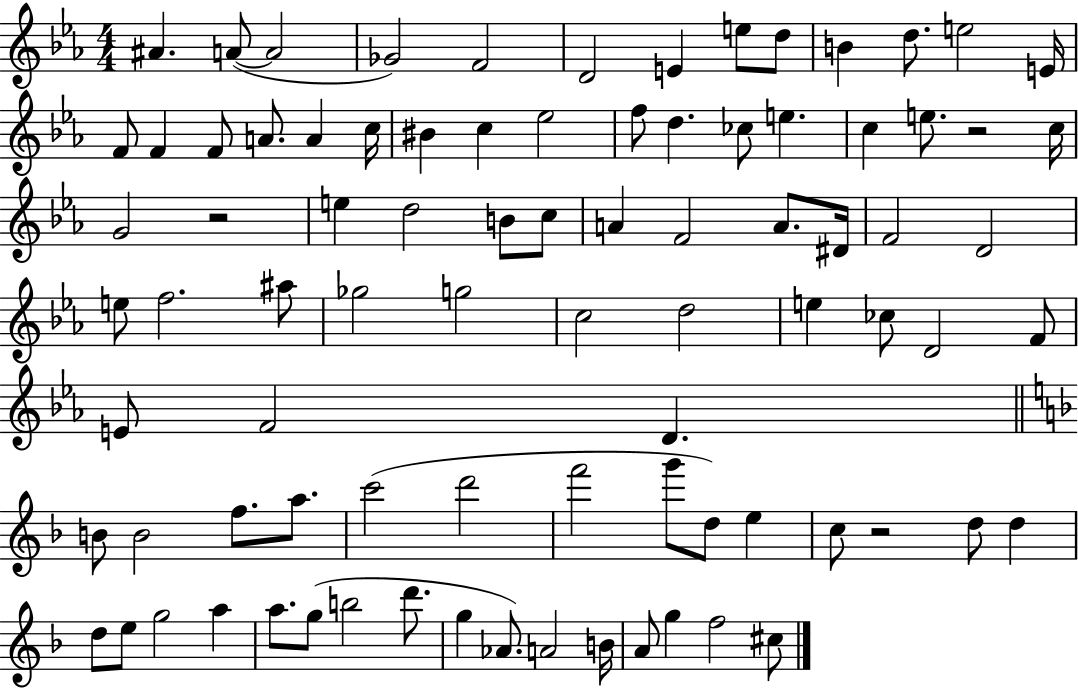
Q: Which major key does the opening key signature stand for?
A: Eb major